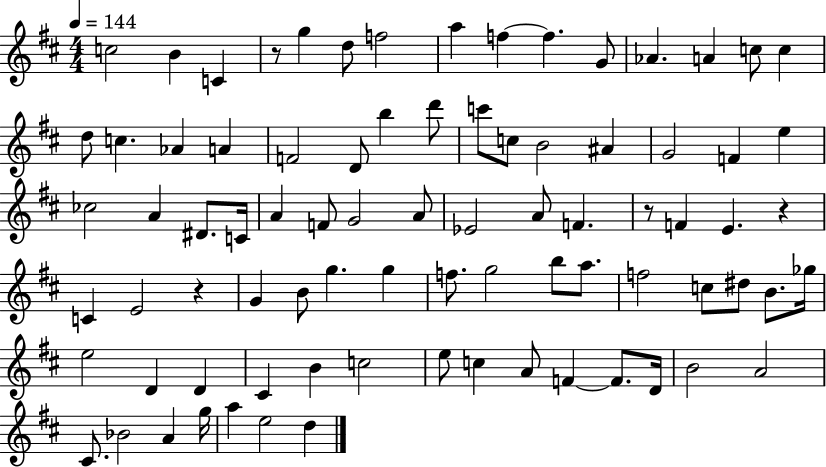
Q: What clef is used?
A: treble